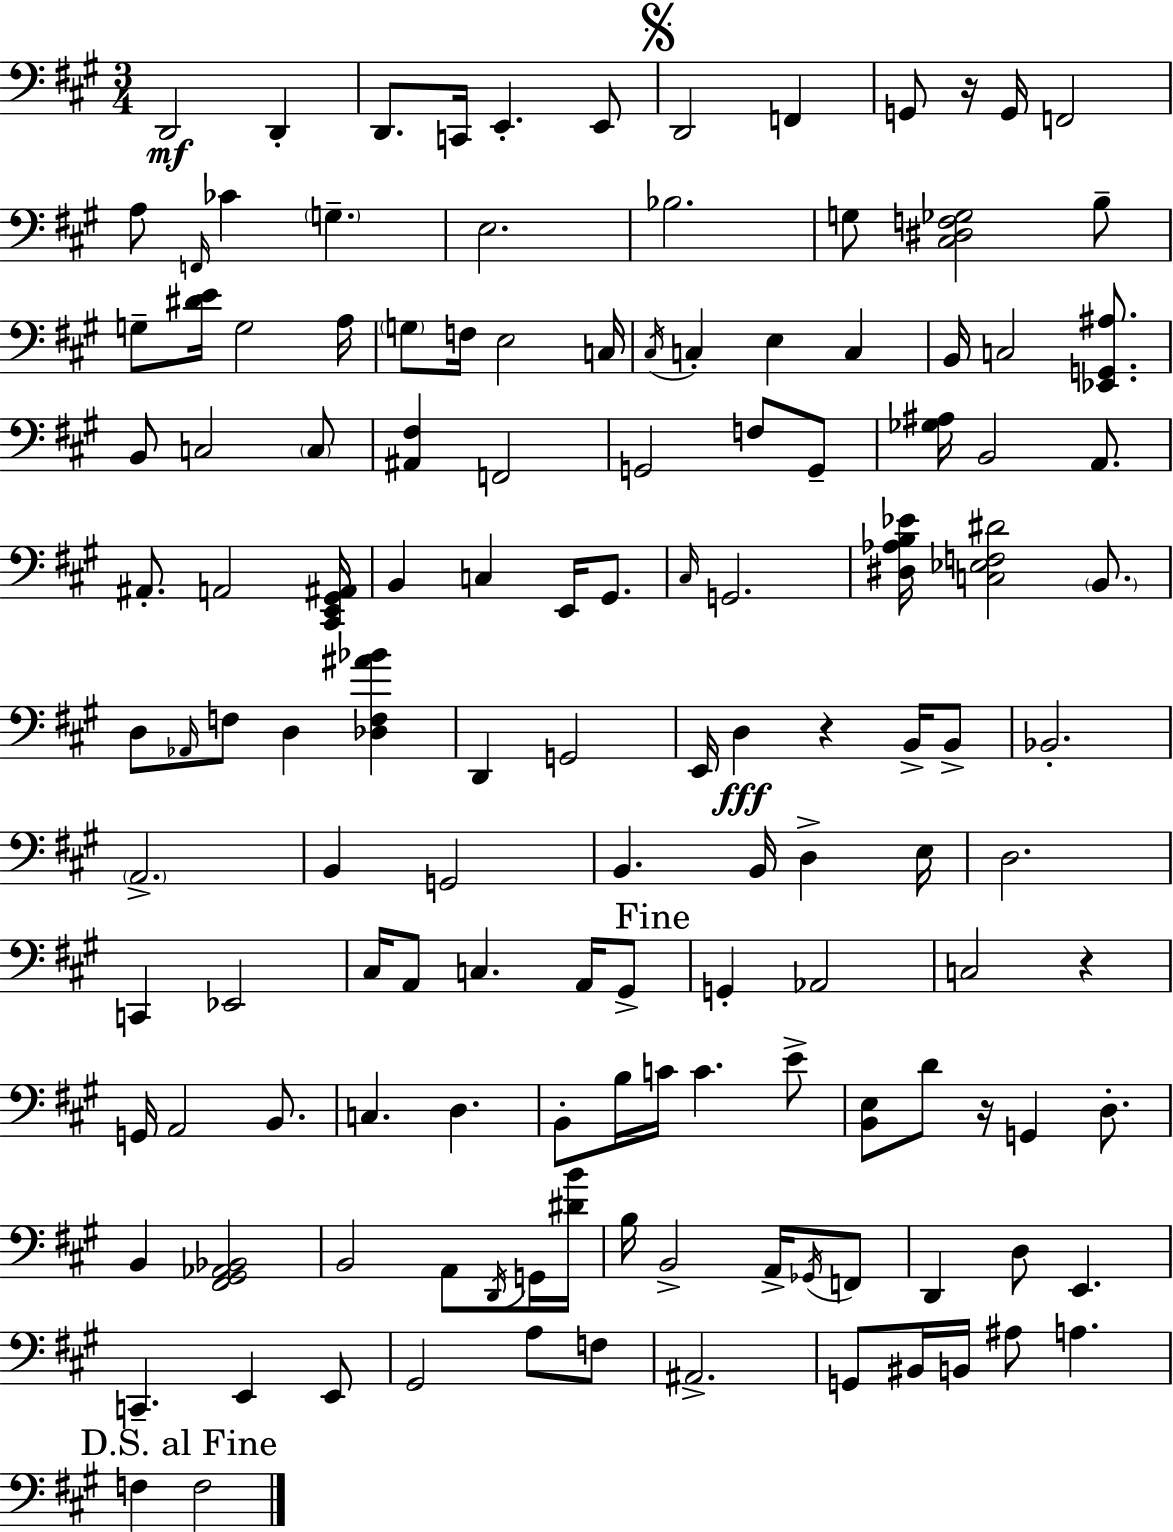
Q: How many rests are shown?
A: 4